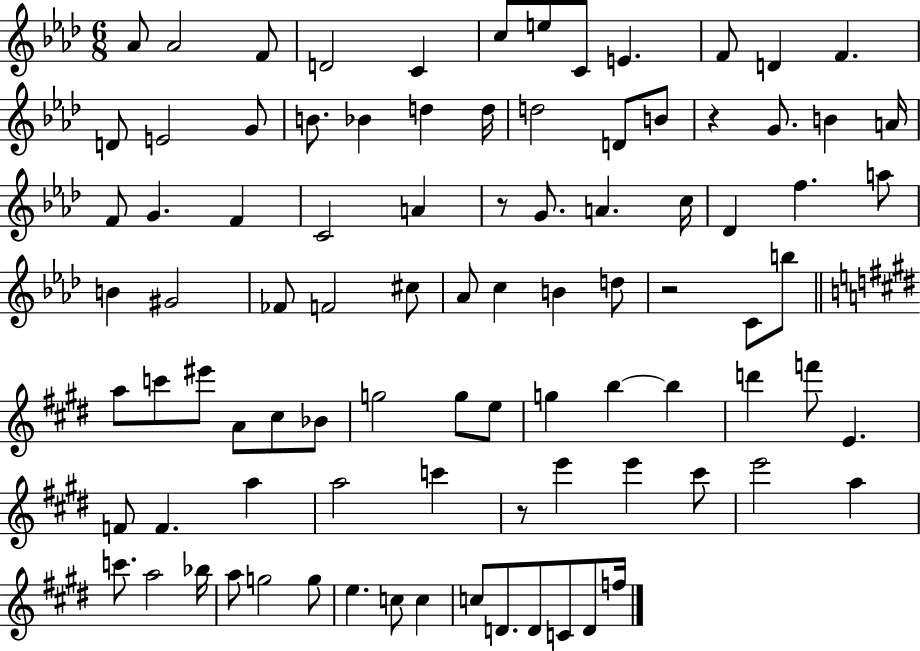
Ab4/e Ab4/h F4/e D4/h C4/q C5/e E5/e C4/e E4/q. F4/e D4/q F4/q. D4/e E4/h G4/e B4/e. Bb4/q D5/q D5/s D5/h D4/e B4/e R/q G4/e. B4/q A4/s F4/e G4/q. F4/q C4/h A4/q R/e G4/e. A4/q. C5/s Db4/q F5/q. A5/e B4/q G#4/h Fb4/e F4/h C#5/e Ab4/e C5/q B4/q D5/e R/h C4/e B5/e A5/e C6/e E#6/e A4/e C#5/e Bb4/e G5/h G5/e E5/e G5/q B5/q B5/q D6/q F6/e E4/q. F4/e F4/q. A5/q A5/h C6/q R/e E6/q E6/q C#6/e E6/h A5/q C6/e. A5/h Bb5/s A5/e G5/h G5/e E5/q. C5/e C5/q C5/e D4/e. D4/e C4/e D4/e F5/s